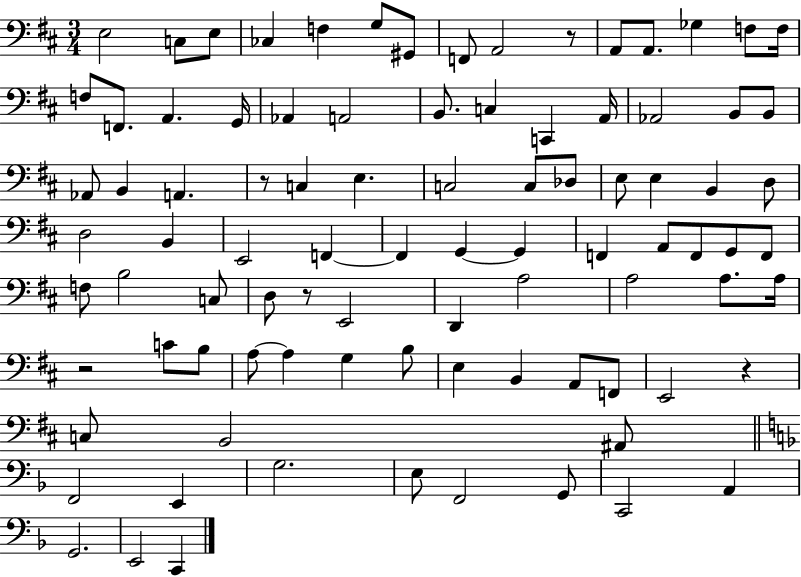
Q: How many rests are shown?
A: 5